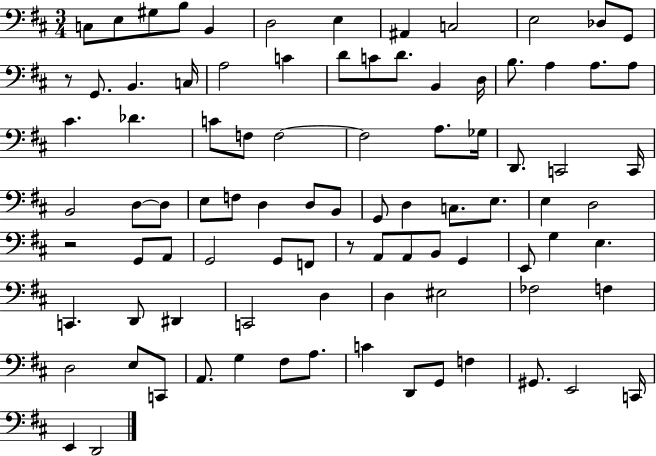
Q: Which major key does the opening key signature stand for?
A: D major